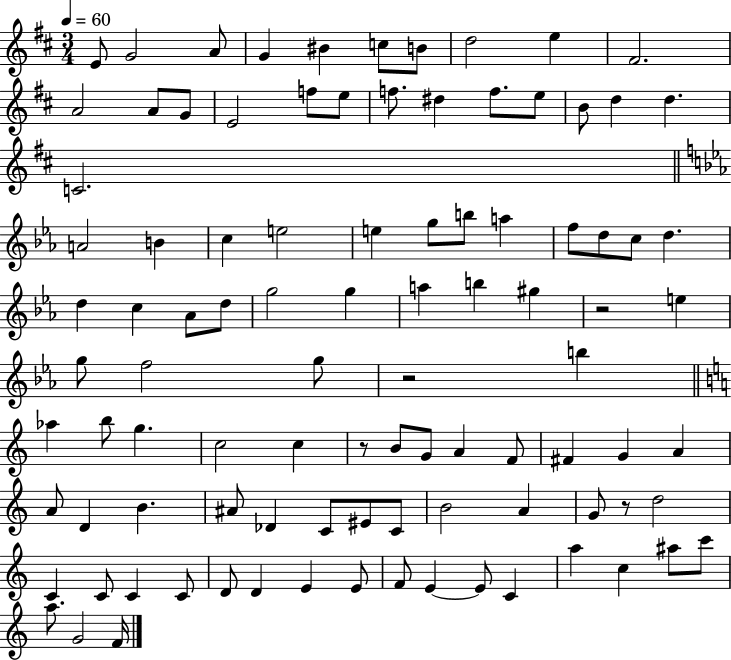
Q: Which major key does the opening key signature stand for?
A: D major